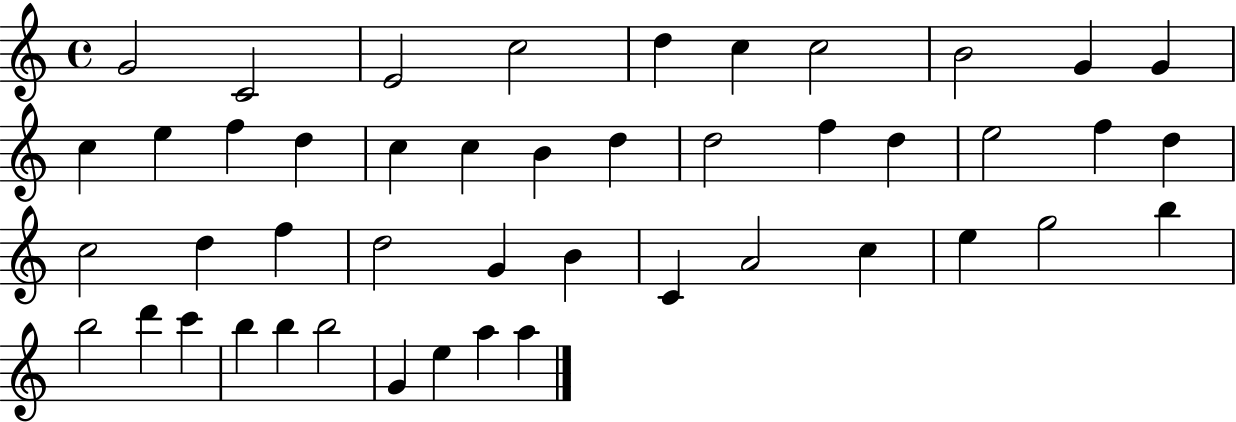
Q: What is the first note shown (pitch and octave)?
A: G4